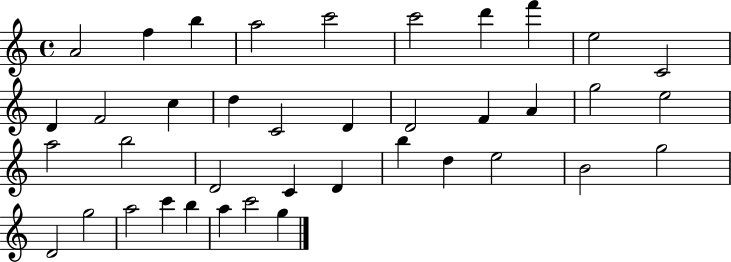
{
  \clef treble
  \time 4/4
  \defaultTimeSignature
  \key c \major
  a'2 f''4 b''4 | a''2 c'''2 | c'''2 d'''4 f'''4 | e''2 c'2 | \break d'4 f'2 c''4 | d''4 c'2 d'4 | d'2 f'4 a'4 | g''2 e''2 | \break a''2 b''2 | d'2 c'4 d'4 | b''4 d''4 e''2 | b'2 g''2 | \break d'2 g''2 | a''2 c'''4 b''4 | a''4 c'''2 g''4 | \bar "|."
}